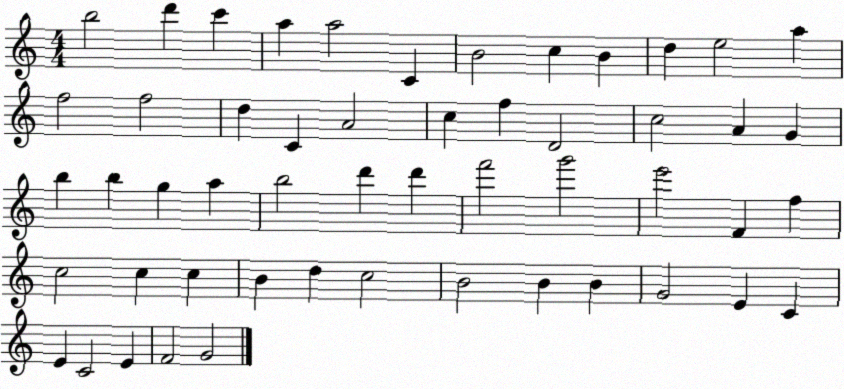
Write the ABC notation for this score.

X:1
T:
M:4/4
L:1/8
K:C
b4 d'2 c'2 | a2 a4 C2 | B4 c2 B2 | d2 e4 a2 |
f4 f4 | d2 C2 A4 | c2 f2 D4 | c4 A2 G2 |
b2 b2 g2 a2 | b4 d'2 d'2 | f'4 g'4 | e'4 F2 f2 |
c4 c2 c2 | B2 d2 c4 | B4 B2 B2 | G4 E2 C2 |
E2 C4 E2 | F4 G4 |]